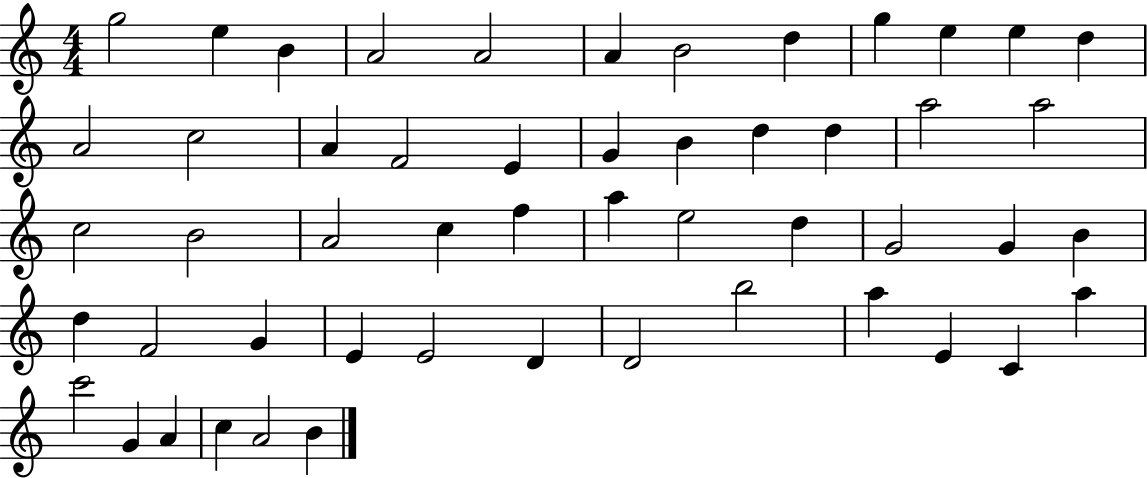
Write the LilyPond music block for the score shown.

{
  \clef treble
  \numericTimeSignature
  \time 4/4
  \key c \major
  g''2 e''4 b'4 | a'2 a'2 | a'4 b'2 d''4 | g''4 e''4 e''4 d''4 | \break a'2 c''2 | a'4 f'2 e'4 | g'4 b'4 d''4 d''4 | a''2 a''2 | \break c''2 b'2 | a'2 c''4 f''4 | a''4 e''2 d''4 | g'2 g'4 b'4 | \break d''4 f'2 g'4 | e'4 e'2 d'4 | d'2 b''2 | a''4 e'4 c'4 a''4 | \break c'''2 g'4 a'4 | c''4 a'2 b'4 | \bar "|."
}